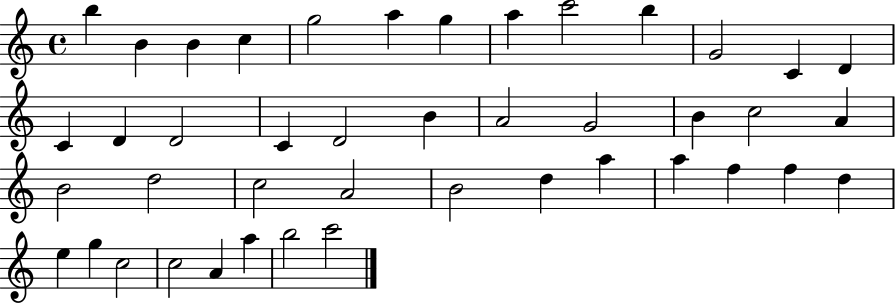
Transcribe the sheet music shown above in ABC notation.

X:1
T:
M:C
L:1/8
K:C
b2 B2 B2 c2 | g4 a2 g2 | a2 c'4 b2 | G4 C2 D2 |
C2 D2 D4 | C2 D4 B2 | A4 G4 | B2 c4 A2 |
B4 d4 | c4 A4 | B4 d2 a2 | a2 f2 f2 d2 |
e2 g2 c4 | c4 A2 a2 | b4 c'4 |]